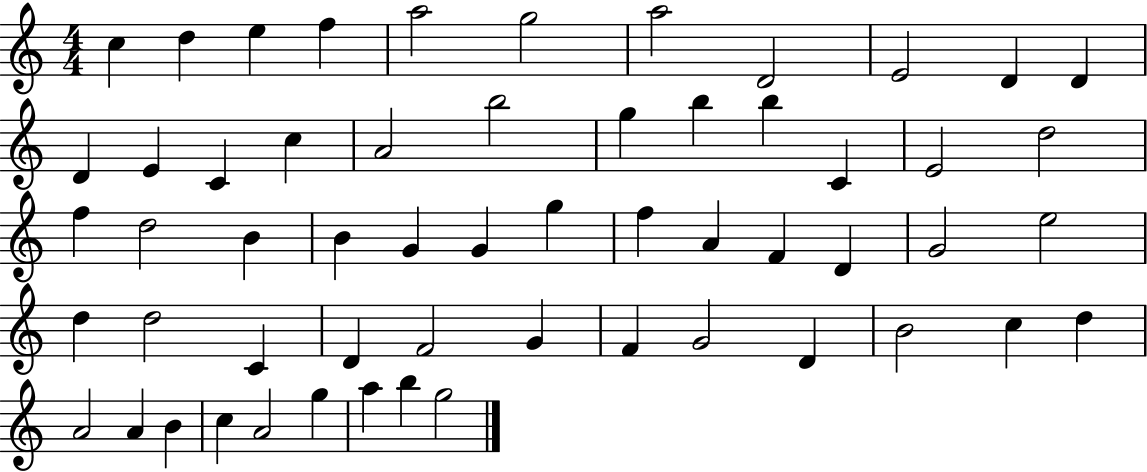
{
  \clef treble
  \numericTimeSignature
  \time 4/4
  \key c \major
  c''4 d''4 e''4 f''4 | a''2 g''2 | a''2 d'2 | e'2 d'4 d'4 | \break d'4 e'4 c'4 c''4 | a'2 b''2 | g''4 b''4 b''4 c'4 | e'2 d''2 | \break f''4 d''2 b'4 | b'4 g'4 g'4 g''4 | f''4 a'4 f'4 d'4 | g'2 e''2 | \break d''4 d''2 c'4 | d'4 f'2 g'4 | f'4 g'2 d'4 | b'2 c''4 d''4 | \break a'2 a'4 b'4 | c''4 a'2 g''4 | a''4 b''4 g''2 | \bar "|."
}